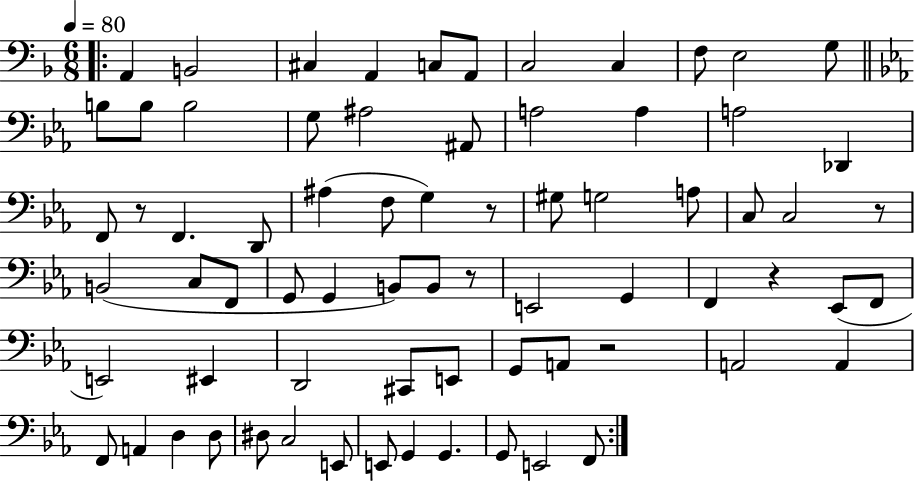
A2/q B2/h C#3/q A2/q C3/e A2/e C3/h C3/q F3/e E3/h G3/e B3/e B3/e B3/h G3/e A#3/h A#2/e A3/h A3/q A3/h Db2/q F2/e R/e F2/q. D2/e A#3/q F3/e G3/q R/e G#3/e G3/h A3/e C3/e C3/h R/e B2/h C3/e F2/e G2/e G2/q B2/e B2/e R/e E2/h G2/q F2/q R/q Eb2/e F2/e E2/h E#2/q D2/h C#2/e E2/e G2/e A2/e R/h A2/h A2/q F2/e A2/q D3/q D3/e D#3/e C3/h E2/e E2/e G2/q G2/q. G2/e E2/h F2/e